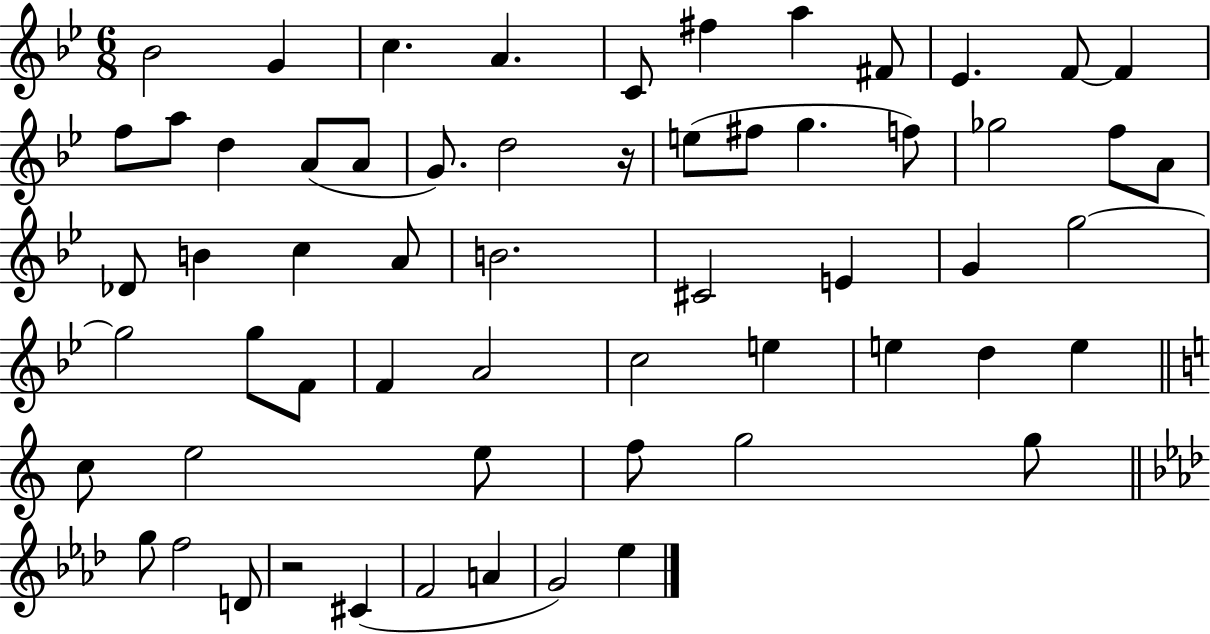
X:1
T:
M:6/8
L:1/8
K:Bb
B4 G2 | c3 A3 | C ^f2 a2 ^F | E3 F- F2 |
f a d2 (A A | G3/2) d4 z/2 | (=e ^f g3 =f) | _g4 f A |
_D =B2 c2 A | =B6 | ^C4 =E2 | G2 g4- |
g4 g F | F2 A4 | c4 =e2 | =e2 d2 =e2 ||
K:C
c e4 e | f g4 g ||
K:Fm
g f4 =D | z4 (^C2 | F4 =A2 | G4) e2 |]